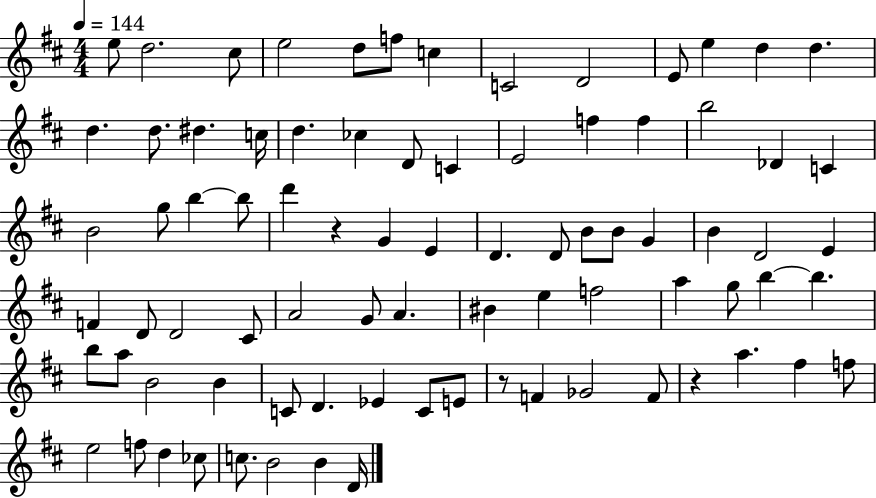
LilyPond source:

{
  \clef treble
  \numericTimeSignature
  \time 4/4
  \key d \major
  \tempo 4 = 144
  e''8 d''2. cis''8 | e''2 d''8 f''8 c''4 | c'2 d'2 | e'8 e''4 d''4 d''4. | \break d''4. d''8. dis''4. c''16 | d''4. ces''4 d'8 c'4 | e'2 f''4 f''4 | b''2 des'4 c'4 | \break b'2 g''8 b''4~ b''8 | d'''4 r4 g'4 e'4 | d'4. d'8 b'8 b'8 g'4 | b'4 d'2 e'4 | \break f'4 d'8 d'2 cis'8 | a'2 g'8 a'4. | bis'4 e''4 f''2 | a''4 g''8 b''4~ b''4. | \break b''8 a''8 b'2 b'4 | c'8 d'4. ees'4 c'8 e'8 | r8 f'4 ges'2 f'8 | r4 a''4. fis''4 f''8 | \break e''2 f''8 d''4 ces''8 | c''8. b'2 b'4 d'16 | \bar "|."
}